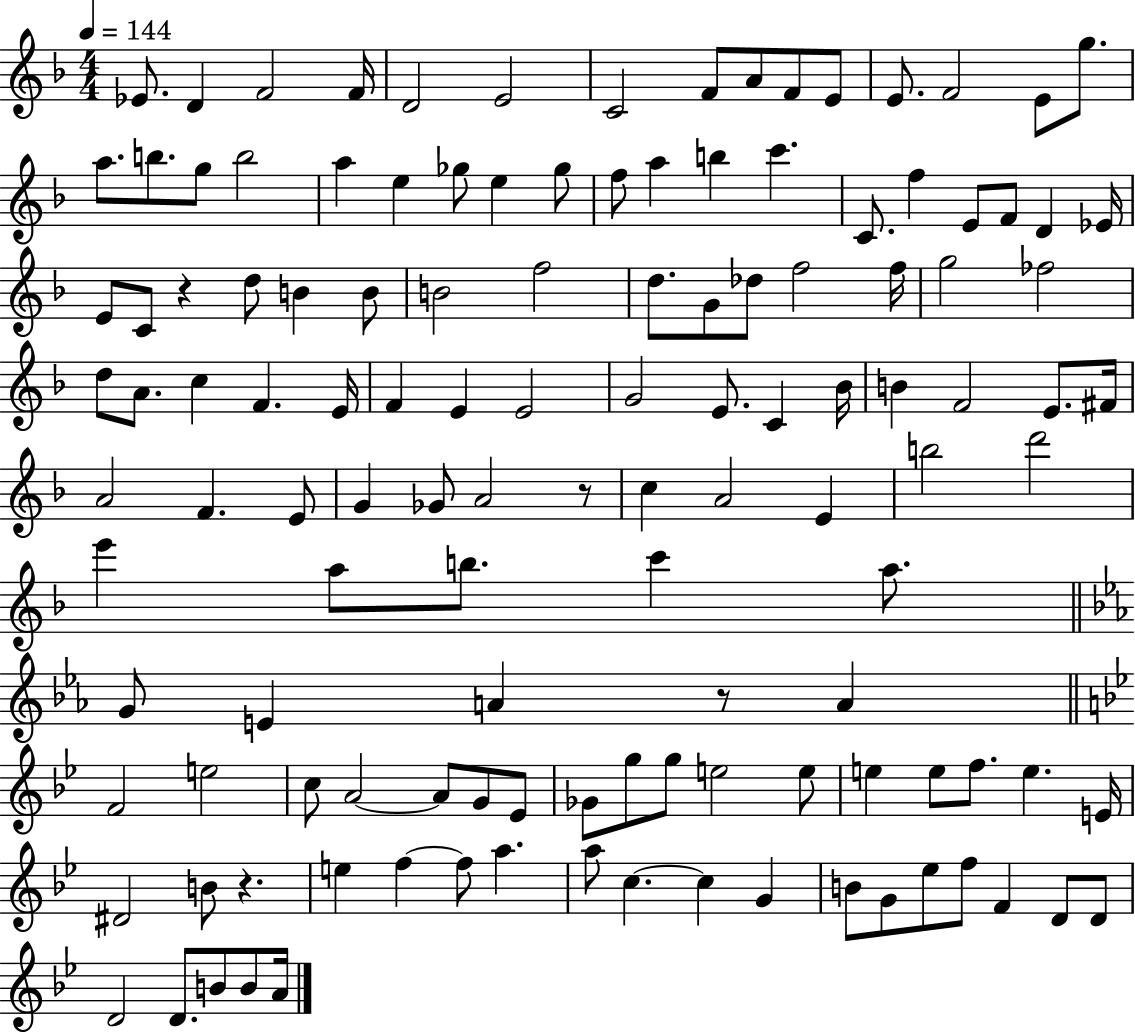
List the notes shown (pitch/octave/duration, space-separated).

Eb4/e. D4/q F4/h F4/s D4/h E4/h C4/h F4/e A4/e F4/e E4/e E4/e. F4/h E4/e G5/e. A5/e. B5/e. G5/e B5/h A5/q E5/q Gb5/e E5/q Gb5/e F5/e A5/q B5/q C6/q. C4/e. F5/q E4/e F4/e D4/q Eb4/s E4/e C4/e R/q D5/e B4/q B4/e B4/h F5/h D5/e. G4/e Db5/e F5/h F5/s G5/h Fb5/h D5/e A4/e. C5/q F4/q. E4/s F4/q E4/q E4/h G4/h E4/e. C4/q Bb4/s B4/q F4/h E4/e. F#4/s A4/h F4/q. E4/e G4/q Gb4/e A4/h R/e C5/q A4/h E4/q B5/h D6/h E6/q A5/e B5/e. C6/q A5/e. G4/e E4/q A4/q R/e A4/q F4/h E5/h C5/e A4/h A4/e G4/e Eb4/e Gb4/e G5/e G5/e E5/h E5/e E5/q E5/e F5/e. E5/q. E4/s D#4/h B4/e R/q. E5/q F5/q F5/e A5/q. A5/e C5/q. C5/q G4/q B4/e G4/e Eb5/e F5/e F4/q D4/e D4/e D4/h D4/e. B4/e B4/e A4/s